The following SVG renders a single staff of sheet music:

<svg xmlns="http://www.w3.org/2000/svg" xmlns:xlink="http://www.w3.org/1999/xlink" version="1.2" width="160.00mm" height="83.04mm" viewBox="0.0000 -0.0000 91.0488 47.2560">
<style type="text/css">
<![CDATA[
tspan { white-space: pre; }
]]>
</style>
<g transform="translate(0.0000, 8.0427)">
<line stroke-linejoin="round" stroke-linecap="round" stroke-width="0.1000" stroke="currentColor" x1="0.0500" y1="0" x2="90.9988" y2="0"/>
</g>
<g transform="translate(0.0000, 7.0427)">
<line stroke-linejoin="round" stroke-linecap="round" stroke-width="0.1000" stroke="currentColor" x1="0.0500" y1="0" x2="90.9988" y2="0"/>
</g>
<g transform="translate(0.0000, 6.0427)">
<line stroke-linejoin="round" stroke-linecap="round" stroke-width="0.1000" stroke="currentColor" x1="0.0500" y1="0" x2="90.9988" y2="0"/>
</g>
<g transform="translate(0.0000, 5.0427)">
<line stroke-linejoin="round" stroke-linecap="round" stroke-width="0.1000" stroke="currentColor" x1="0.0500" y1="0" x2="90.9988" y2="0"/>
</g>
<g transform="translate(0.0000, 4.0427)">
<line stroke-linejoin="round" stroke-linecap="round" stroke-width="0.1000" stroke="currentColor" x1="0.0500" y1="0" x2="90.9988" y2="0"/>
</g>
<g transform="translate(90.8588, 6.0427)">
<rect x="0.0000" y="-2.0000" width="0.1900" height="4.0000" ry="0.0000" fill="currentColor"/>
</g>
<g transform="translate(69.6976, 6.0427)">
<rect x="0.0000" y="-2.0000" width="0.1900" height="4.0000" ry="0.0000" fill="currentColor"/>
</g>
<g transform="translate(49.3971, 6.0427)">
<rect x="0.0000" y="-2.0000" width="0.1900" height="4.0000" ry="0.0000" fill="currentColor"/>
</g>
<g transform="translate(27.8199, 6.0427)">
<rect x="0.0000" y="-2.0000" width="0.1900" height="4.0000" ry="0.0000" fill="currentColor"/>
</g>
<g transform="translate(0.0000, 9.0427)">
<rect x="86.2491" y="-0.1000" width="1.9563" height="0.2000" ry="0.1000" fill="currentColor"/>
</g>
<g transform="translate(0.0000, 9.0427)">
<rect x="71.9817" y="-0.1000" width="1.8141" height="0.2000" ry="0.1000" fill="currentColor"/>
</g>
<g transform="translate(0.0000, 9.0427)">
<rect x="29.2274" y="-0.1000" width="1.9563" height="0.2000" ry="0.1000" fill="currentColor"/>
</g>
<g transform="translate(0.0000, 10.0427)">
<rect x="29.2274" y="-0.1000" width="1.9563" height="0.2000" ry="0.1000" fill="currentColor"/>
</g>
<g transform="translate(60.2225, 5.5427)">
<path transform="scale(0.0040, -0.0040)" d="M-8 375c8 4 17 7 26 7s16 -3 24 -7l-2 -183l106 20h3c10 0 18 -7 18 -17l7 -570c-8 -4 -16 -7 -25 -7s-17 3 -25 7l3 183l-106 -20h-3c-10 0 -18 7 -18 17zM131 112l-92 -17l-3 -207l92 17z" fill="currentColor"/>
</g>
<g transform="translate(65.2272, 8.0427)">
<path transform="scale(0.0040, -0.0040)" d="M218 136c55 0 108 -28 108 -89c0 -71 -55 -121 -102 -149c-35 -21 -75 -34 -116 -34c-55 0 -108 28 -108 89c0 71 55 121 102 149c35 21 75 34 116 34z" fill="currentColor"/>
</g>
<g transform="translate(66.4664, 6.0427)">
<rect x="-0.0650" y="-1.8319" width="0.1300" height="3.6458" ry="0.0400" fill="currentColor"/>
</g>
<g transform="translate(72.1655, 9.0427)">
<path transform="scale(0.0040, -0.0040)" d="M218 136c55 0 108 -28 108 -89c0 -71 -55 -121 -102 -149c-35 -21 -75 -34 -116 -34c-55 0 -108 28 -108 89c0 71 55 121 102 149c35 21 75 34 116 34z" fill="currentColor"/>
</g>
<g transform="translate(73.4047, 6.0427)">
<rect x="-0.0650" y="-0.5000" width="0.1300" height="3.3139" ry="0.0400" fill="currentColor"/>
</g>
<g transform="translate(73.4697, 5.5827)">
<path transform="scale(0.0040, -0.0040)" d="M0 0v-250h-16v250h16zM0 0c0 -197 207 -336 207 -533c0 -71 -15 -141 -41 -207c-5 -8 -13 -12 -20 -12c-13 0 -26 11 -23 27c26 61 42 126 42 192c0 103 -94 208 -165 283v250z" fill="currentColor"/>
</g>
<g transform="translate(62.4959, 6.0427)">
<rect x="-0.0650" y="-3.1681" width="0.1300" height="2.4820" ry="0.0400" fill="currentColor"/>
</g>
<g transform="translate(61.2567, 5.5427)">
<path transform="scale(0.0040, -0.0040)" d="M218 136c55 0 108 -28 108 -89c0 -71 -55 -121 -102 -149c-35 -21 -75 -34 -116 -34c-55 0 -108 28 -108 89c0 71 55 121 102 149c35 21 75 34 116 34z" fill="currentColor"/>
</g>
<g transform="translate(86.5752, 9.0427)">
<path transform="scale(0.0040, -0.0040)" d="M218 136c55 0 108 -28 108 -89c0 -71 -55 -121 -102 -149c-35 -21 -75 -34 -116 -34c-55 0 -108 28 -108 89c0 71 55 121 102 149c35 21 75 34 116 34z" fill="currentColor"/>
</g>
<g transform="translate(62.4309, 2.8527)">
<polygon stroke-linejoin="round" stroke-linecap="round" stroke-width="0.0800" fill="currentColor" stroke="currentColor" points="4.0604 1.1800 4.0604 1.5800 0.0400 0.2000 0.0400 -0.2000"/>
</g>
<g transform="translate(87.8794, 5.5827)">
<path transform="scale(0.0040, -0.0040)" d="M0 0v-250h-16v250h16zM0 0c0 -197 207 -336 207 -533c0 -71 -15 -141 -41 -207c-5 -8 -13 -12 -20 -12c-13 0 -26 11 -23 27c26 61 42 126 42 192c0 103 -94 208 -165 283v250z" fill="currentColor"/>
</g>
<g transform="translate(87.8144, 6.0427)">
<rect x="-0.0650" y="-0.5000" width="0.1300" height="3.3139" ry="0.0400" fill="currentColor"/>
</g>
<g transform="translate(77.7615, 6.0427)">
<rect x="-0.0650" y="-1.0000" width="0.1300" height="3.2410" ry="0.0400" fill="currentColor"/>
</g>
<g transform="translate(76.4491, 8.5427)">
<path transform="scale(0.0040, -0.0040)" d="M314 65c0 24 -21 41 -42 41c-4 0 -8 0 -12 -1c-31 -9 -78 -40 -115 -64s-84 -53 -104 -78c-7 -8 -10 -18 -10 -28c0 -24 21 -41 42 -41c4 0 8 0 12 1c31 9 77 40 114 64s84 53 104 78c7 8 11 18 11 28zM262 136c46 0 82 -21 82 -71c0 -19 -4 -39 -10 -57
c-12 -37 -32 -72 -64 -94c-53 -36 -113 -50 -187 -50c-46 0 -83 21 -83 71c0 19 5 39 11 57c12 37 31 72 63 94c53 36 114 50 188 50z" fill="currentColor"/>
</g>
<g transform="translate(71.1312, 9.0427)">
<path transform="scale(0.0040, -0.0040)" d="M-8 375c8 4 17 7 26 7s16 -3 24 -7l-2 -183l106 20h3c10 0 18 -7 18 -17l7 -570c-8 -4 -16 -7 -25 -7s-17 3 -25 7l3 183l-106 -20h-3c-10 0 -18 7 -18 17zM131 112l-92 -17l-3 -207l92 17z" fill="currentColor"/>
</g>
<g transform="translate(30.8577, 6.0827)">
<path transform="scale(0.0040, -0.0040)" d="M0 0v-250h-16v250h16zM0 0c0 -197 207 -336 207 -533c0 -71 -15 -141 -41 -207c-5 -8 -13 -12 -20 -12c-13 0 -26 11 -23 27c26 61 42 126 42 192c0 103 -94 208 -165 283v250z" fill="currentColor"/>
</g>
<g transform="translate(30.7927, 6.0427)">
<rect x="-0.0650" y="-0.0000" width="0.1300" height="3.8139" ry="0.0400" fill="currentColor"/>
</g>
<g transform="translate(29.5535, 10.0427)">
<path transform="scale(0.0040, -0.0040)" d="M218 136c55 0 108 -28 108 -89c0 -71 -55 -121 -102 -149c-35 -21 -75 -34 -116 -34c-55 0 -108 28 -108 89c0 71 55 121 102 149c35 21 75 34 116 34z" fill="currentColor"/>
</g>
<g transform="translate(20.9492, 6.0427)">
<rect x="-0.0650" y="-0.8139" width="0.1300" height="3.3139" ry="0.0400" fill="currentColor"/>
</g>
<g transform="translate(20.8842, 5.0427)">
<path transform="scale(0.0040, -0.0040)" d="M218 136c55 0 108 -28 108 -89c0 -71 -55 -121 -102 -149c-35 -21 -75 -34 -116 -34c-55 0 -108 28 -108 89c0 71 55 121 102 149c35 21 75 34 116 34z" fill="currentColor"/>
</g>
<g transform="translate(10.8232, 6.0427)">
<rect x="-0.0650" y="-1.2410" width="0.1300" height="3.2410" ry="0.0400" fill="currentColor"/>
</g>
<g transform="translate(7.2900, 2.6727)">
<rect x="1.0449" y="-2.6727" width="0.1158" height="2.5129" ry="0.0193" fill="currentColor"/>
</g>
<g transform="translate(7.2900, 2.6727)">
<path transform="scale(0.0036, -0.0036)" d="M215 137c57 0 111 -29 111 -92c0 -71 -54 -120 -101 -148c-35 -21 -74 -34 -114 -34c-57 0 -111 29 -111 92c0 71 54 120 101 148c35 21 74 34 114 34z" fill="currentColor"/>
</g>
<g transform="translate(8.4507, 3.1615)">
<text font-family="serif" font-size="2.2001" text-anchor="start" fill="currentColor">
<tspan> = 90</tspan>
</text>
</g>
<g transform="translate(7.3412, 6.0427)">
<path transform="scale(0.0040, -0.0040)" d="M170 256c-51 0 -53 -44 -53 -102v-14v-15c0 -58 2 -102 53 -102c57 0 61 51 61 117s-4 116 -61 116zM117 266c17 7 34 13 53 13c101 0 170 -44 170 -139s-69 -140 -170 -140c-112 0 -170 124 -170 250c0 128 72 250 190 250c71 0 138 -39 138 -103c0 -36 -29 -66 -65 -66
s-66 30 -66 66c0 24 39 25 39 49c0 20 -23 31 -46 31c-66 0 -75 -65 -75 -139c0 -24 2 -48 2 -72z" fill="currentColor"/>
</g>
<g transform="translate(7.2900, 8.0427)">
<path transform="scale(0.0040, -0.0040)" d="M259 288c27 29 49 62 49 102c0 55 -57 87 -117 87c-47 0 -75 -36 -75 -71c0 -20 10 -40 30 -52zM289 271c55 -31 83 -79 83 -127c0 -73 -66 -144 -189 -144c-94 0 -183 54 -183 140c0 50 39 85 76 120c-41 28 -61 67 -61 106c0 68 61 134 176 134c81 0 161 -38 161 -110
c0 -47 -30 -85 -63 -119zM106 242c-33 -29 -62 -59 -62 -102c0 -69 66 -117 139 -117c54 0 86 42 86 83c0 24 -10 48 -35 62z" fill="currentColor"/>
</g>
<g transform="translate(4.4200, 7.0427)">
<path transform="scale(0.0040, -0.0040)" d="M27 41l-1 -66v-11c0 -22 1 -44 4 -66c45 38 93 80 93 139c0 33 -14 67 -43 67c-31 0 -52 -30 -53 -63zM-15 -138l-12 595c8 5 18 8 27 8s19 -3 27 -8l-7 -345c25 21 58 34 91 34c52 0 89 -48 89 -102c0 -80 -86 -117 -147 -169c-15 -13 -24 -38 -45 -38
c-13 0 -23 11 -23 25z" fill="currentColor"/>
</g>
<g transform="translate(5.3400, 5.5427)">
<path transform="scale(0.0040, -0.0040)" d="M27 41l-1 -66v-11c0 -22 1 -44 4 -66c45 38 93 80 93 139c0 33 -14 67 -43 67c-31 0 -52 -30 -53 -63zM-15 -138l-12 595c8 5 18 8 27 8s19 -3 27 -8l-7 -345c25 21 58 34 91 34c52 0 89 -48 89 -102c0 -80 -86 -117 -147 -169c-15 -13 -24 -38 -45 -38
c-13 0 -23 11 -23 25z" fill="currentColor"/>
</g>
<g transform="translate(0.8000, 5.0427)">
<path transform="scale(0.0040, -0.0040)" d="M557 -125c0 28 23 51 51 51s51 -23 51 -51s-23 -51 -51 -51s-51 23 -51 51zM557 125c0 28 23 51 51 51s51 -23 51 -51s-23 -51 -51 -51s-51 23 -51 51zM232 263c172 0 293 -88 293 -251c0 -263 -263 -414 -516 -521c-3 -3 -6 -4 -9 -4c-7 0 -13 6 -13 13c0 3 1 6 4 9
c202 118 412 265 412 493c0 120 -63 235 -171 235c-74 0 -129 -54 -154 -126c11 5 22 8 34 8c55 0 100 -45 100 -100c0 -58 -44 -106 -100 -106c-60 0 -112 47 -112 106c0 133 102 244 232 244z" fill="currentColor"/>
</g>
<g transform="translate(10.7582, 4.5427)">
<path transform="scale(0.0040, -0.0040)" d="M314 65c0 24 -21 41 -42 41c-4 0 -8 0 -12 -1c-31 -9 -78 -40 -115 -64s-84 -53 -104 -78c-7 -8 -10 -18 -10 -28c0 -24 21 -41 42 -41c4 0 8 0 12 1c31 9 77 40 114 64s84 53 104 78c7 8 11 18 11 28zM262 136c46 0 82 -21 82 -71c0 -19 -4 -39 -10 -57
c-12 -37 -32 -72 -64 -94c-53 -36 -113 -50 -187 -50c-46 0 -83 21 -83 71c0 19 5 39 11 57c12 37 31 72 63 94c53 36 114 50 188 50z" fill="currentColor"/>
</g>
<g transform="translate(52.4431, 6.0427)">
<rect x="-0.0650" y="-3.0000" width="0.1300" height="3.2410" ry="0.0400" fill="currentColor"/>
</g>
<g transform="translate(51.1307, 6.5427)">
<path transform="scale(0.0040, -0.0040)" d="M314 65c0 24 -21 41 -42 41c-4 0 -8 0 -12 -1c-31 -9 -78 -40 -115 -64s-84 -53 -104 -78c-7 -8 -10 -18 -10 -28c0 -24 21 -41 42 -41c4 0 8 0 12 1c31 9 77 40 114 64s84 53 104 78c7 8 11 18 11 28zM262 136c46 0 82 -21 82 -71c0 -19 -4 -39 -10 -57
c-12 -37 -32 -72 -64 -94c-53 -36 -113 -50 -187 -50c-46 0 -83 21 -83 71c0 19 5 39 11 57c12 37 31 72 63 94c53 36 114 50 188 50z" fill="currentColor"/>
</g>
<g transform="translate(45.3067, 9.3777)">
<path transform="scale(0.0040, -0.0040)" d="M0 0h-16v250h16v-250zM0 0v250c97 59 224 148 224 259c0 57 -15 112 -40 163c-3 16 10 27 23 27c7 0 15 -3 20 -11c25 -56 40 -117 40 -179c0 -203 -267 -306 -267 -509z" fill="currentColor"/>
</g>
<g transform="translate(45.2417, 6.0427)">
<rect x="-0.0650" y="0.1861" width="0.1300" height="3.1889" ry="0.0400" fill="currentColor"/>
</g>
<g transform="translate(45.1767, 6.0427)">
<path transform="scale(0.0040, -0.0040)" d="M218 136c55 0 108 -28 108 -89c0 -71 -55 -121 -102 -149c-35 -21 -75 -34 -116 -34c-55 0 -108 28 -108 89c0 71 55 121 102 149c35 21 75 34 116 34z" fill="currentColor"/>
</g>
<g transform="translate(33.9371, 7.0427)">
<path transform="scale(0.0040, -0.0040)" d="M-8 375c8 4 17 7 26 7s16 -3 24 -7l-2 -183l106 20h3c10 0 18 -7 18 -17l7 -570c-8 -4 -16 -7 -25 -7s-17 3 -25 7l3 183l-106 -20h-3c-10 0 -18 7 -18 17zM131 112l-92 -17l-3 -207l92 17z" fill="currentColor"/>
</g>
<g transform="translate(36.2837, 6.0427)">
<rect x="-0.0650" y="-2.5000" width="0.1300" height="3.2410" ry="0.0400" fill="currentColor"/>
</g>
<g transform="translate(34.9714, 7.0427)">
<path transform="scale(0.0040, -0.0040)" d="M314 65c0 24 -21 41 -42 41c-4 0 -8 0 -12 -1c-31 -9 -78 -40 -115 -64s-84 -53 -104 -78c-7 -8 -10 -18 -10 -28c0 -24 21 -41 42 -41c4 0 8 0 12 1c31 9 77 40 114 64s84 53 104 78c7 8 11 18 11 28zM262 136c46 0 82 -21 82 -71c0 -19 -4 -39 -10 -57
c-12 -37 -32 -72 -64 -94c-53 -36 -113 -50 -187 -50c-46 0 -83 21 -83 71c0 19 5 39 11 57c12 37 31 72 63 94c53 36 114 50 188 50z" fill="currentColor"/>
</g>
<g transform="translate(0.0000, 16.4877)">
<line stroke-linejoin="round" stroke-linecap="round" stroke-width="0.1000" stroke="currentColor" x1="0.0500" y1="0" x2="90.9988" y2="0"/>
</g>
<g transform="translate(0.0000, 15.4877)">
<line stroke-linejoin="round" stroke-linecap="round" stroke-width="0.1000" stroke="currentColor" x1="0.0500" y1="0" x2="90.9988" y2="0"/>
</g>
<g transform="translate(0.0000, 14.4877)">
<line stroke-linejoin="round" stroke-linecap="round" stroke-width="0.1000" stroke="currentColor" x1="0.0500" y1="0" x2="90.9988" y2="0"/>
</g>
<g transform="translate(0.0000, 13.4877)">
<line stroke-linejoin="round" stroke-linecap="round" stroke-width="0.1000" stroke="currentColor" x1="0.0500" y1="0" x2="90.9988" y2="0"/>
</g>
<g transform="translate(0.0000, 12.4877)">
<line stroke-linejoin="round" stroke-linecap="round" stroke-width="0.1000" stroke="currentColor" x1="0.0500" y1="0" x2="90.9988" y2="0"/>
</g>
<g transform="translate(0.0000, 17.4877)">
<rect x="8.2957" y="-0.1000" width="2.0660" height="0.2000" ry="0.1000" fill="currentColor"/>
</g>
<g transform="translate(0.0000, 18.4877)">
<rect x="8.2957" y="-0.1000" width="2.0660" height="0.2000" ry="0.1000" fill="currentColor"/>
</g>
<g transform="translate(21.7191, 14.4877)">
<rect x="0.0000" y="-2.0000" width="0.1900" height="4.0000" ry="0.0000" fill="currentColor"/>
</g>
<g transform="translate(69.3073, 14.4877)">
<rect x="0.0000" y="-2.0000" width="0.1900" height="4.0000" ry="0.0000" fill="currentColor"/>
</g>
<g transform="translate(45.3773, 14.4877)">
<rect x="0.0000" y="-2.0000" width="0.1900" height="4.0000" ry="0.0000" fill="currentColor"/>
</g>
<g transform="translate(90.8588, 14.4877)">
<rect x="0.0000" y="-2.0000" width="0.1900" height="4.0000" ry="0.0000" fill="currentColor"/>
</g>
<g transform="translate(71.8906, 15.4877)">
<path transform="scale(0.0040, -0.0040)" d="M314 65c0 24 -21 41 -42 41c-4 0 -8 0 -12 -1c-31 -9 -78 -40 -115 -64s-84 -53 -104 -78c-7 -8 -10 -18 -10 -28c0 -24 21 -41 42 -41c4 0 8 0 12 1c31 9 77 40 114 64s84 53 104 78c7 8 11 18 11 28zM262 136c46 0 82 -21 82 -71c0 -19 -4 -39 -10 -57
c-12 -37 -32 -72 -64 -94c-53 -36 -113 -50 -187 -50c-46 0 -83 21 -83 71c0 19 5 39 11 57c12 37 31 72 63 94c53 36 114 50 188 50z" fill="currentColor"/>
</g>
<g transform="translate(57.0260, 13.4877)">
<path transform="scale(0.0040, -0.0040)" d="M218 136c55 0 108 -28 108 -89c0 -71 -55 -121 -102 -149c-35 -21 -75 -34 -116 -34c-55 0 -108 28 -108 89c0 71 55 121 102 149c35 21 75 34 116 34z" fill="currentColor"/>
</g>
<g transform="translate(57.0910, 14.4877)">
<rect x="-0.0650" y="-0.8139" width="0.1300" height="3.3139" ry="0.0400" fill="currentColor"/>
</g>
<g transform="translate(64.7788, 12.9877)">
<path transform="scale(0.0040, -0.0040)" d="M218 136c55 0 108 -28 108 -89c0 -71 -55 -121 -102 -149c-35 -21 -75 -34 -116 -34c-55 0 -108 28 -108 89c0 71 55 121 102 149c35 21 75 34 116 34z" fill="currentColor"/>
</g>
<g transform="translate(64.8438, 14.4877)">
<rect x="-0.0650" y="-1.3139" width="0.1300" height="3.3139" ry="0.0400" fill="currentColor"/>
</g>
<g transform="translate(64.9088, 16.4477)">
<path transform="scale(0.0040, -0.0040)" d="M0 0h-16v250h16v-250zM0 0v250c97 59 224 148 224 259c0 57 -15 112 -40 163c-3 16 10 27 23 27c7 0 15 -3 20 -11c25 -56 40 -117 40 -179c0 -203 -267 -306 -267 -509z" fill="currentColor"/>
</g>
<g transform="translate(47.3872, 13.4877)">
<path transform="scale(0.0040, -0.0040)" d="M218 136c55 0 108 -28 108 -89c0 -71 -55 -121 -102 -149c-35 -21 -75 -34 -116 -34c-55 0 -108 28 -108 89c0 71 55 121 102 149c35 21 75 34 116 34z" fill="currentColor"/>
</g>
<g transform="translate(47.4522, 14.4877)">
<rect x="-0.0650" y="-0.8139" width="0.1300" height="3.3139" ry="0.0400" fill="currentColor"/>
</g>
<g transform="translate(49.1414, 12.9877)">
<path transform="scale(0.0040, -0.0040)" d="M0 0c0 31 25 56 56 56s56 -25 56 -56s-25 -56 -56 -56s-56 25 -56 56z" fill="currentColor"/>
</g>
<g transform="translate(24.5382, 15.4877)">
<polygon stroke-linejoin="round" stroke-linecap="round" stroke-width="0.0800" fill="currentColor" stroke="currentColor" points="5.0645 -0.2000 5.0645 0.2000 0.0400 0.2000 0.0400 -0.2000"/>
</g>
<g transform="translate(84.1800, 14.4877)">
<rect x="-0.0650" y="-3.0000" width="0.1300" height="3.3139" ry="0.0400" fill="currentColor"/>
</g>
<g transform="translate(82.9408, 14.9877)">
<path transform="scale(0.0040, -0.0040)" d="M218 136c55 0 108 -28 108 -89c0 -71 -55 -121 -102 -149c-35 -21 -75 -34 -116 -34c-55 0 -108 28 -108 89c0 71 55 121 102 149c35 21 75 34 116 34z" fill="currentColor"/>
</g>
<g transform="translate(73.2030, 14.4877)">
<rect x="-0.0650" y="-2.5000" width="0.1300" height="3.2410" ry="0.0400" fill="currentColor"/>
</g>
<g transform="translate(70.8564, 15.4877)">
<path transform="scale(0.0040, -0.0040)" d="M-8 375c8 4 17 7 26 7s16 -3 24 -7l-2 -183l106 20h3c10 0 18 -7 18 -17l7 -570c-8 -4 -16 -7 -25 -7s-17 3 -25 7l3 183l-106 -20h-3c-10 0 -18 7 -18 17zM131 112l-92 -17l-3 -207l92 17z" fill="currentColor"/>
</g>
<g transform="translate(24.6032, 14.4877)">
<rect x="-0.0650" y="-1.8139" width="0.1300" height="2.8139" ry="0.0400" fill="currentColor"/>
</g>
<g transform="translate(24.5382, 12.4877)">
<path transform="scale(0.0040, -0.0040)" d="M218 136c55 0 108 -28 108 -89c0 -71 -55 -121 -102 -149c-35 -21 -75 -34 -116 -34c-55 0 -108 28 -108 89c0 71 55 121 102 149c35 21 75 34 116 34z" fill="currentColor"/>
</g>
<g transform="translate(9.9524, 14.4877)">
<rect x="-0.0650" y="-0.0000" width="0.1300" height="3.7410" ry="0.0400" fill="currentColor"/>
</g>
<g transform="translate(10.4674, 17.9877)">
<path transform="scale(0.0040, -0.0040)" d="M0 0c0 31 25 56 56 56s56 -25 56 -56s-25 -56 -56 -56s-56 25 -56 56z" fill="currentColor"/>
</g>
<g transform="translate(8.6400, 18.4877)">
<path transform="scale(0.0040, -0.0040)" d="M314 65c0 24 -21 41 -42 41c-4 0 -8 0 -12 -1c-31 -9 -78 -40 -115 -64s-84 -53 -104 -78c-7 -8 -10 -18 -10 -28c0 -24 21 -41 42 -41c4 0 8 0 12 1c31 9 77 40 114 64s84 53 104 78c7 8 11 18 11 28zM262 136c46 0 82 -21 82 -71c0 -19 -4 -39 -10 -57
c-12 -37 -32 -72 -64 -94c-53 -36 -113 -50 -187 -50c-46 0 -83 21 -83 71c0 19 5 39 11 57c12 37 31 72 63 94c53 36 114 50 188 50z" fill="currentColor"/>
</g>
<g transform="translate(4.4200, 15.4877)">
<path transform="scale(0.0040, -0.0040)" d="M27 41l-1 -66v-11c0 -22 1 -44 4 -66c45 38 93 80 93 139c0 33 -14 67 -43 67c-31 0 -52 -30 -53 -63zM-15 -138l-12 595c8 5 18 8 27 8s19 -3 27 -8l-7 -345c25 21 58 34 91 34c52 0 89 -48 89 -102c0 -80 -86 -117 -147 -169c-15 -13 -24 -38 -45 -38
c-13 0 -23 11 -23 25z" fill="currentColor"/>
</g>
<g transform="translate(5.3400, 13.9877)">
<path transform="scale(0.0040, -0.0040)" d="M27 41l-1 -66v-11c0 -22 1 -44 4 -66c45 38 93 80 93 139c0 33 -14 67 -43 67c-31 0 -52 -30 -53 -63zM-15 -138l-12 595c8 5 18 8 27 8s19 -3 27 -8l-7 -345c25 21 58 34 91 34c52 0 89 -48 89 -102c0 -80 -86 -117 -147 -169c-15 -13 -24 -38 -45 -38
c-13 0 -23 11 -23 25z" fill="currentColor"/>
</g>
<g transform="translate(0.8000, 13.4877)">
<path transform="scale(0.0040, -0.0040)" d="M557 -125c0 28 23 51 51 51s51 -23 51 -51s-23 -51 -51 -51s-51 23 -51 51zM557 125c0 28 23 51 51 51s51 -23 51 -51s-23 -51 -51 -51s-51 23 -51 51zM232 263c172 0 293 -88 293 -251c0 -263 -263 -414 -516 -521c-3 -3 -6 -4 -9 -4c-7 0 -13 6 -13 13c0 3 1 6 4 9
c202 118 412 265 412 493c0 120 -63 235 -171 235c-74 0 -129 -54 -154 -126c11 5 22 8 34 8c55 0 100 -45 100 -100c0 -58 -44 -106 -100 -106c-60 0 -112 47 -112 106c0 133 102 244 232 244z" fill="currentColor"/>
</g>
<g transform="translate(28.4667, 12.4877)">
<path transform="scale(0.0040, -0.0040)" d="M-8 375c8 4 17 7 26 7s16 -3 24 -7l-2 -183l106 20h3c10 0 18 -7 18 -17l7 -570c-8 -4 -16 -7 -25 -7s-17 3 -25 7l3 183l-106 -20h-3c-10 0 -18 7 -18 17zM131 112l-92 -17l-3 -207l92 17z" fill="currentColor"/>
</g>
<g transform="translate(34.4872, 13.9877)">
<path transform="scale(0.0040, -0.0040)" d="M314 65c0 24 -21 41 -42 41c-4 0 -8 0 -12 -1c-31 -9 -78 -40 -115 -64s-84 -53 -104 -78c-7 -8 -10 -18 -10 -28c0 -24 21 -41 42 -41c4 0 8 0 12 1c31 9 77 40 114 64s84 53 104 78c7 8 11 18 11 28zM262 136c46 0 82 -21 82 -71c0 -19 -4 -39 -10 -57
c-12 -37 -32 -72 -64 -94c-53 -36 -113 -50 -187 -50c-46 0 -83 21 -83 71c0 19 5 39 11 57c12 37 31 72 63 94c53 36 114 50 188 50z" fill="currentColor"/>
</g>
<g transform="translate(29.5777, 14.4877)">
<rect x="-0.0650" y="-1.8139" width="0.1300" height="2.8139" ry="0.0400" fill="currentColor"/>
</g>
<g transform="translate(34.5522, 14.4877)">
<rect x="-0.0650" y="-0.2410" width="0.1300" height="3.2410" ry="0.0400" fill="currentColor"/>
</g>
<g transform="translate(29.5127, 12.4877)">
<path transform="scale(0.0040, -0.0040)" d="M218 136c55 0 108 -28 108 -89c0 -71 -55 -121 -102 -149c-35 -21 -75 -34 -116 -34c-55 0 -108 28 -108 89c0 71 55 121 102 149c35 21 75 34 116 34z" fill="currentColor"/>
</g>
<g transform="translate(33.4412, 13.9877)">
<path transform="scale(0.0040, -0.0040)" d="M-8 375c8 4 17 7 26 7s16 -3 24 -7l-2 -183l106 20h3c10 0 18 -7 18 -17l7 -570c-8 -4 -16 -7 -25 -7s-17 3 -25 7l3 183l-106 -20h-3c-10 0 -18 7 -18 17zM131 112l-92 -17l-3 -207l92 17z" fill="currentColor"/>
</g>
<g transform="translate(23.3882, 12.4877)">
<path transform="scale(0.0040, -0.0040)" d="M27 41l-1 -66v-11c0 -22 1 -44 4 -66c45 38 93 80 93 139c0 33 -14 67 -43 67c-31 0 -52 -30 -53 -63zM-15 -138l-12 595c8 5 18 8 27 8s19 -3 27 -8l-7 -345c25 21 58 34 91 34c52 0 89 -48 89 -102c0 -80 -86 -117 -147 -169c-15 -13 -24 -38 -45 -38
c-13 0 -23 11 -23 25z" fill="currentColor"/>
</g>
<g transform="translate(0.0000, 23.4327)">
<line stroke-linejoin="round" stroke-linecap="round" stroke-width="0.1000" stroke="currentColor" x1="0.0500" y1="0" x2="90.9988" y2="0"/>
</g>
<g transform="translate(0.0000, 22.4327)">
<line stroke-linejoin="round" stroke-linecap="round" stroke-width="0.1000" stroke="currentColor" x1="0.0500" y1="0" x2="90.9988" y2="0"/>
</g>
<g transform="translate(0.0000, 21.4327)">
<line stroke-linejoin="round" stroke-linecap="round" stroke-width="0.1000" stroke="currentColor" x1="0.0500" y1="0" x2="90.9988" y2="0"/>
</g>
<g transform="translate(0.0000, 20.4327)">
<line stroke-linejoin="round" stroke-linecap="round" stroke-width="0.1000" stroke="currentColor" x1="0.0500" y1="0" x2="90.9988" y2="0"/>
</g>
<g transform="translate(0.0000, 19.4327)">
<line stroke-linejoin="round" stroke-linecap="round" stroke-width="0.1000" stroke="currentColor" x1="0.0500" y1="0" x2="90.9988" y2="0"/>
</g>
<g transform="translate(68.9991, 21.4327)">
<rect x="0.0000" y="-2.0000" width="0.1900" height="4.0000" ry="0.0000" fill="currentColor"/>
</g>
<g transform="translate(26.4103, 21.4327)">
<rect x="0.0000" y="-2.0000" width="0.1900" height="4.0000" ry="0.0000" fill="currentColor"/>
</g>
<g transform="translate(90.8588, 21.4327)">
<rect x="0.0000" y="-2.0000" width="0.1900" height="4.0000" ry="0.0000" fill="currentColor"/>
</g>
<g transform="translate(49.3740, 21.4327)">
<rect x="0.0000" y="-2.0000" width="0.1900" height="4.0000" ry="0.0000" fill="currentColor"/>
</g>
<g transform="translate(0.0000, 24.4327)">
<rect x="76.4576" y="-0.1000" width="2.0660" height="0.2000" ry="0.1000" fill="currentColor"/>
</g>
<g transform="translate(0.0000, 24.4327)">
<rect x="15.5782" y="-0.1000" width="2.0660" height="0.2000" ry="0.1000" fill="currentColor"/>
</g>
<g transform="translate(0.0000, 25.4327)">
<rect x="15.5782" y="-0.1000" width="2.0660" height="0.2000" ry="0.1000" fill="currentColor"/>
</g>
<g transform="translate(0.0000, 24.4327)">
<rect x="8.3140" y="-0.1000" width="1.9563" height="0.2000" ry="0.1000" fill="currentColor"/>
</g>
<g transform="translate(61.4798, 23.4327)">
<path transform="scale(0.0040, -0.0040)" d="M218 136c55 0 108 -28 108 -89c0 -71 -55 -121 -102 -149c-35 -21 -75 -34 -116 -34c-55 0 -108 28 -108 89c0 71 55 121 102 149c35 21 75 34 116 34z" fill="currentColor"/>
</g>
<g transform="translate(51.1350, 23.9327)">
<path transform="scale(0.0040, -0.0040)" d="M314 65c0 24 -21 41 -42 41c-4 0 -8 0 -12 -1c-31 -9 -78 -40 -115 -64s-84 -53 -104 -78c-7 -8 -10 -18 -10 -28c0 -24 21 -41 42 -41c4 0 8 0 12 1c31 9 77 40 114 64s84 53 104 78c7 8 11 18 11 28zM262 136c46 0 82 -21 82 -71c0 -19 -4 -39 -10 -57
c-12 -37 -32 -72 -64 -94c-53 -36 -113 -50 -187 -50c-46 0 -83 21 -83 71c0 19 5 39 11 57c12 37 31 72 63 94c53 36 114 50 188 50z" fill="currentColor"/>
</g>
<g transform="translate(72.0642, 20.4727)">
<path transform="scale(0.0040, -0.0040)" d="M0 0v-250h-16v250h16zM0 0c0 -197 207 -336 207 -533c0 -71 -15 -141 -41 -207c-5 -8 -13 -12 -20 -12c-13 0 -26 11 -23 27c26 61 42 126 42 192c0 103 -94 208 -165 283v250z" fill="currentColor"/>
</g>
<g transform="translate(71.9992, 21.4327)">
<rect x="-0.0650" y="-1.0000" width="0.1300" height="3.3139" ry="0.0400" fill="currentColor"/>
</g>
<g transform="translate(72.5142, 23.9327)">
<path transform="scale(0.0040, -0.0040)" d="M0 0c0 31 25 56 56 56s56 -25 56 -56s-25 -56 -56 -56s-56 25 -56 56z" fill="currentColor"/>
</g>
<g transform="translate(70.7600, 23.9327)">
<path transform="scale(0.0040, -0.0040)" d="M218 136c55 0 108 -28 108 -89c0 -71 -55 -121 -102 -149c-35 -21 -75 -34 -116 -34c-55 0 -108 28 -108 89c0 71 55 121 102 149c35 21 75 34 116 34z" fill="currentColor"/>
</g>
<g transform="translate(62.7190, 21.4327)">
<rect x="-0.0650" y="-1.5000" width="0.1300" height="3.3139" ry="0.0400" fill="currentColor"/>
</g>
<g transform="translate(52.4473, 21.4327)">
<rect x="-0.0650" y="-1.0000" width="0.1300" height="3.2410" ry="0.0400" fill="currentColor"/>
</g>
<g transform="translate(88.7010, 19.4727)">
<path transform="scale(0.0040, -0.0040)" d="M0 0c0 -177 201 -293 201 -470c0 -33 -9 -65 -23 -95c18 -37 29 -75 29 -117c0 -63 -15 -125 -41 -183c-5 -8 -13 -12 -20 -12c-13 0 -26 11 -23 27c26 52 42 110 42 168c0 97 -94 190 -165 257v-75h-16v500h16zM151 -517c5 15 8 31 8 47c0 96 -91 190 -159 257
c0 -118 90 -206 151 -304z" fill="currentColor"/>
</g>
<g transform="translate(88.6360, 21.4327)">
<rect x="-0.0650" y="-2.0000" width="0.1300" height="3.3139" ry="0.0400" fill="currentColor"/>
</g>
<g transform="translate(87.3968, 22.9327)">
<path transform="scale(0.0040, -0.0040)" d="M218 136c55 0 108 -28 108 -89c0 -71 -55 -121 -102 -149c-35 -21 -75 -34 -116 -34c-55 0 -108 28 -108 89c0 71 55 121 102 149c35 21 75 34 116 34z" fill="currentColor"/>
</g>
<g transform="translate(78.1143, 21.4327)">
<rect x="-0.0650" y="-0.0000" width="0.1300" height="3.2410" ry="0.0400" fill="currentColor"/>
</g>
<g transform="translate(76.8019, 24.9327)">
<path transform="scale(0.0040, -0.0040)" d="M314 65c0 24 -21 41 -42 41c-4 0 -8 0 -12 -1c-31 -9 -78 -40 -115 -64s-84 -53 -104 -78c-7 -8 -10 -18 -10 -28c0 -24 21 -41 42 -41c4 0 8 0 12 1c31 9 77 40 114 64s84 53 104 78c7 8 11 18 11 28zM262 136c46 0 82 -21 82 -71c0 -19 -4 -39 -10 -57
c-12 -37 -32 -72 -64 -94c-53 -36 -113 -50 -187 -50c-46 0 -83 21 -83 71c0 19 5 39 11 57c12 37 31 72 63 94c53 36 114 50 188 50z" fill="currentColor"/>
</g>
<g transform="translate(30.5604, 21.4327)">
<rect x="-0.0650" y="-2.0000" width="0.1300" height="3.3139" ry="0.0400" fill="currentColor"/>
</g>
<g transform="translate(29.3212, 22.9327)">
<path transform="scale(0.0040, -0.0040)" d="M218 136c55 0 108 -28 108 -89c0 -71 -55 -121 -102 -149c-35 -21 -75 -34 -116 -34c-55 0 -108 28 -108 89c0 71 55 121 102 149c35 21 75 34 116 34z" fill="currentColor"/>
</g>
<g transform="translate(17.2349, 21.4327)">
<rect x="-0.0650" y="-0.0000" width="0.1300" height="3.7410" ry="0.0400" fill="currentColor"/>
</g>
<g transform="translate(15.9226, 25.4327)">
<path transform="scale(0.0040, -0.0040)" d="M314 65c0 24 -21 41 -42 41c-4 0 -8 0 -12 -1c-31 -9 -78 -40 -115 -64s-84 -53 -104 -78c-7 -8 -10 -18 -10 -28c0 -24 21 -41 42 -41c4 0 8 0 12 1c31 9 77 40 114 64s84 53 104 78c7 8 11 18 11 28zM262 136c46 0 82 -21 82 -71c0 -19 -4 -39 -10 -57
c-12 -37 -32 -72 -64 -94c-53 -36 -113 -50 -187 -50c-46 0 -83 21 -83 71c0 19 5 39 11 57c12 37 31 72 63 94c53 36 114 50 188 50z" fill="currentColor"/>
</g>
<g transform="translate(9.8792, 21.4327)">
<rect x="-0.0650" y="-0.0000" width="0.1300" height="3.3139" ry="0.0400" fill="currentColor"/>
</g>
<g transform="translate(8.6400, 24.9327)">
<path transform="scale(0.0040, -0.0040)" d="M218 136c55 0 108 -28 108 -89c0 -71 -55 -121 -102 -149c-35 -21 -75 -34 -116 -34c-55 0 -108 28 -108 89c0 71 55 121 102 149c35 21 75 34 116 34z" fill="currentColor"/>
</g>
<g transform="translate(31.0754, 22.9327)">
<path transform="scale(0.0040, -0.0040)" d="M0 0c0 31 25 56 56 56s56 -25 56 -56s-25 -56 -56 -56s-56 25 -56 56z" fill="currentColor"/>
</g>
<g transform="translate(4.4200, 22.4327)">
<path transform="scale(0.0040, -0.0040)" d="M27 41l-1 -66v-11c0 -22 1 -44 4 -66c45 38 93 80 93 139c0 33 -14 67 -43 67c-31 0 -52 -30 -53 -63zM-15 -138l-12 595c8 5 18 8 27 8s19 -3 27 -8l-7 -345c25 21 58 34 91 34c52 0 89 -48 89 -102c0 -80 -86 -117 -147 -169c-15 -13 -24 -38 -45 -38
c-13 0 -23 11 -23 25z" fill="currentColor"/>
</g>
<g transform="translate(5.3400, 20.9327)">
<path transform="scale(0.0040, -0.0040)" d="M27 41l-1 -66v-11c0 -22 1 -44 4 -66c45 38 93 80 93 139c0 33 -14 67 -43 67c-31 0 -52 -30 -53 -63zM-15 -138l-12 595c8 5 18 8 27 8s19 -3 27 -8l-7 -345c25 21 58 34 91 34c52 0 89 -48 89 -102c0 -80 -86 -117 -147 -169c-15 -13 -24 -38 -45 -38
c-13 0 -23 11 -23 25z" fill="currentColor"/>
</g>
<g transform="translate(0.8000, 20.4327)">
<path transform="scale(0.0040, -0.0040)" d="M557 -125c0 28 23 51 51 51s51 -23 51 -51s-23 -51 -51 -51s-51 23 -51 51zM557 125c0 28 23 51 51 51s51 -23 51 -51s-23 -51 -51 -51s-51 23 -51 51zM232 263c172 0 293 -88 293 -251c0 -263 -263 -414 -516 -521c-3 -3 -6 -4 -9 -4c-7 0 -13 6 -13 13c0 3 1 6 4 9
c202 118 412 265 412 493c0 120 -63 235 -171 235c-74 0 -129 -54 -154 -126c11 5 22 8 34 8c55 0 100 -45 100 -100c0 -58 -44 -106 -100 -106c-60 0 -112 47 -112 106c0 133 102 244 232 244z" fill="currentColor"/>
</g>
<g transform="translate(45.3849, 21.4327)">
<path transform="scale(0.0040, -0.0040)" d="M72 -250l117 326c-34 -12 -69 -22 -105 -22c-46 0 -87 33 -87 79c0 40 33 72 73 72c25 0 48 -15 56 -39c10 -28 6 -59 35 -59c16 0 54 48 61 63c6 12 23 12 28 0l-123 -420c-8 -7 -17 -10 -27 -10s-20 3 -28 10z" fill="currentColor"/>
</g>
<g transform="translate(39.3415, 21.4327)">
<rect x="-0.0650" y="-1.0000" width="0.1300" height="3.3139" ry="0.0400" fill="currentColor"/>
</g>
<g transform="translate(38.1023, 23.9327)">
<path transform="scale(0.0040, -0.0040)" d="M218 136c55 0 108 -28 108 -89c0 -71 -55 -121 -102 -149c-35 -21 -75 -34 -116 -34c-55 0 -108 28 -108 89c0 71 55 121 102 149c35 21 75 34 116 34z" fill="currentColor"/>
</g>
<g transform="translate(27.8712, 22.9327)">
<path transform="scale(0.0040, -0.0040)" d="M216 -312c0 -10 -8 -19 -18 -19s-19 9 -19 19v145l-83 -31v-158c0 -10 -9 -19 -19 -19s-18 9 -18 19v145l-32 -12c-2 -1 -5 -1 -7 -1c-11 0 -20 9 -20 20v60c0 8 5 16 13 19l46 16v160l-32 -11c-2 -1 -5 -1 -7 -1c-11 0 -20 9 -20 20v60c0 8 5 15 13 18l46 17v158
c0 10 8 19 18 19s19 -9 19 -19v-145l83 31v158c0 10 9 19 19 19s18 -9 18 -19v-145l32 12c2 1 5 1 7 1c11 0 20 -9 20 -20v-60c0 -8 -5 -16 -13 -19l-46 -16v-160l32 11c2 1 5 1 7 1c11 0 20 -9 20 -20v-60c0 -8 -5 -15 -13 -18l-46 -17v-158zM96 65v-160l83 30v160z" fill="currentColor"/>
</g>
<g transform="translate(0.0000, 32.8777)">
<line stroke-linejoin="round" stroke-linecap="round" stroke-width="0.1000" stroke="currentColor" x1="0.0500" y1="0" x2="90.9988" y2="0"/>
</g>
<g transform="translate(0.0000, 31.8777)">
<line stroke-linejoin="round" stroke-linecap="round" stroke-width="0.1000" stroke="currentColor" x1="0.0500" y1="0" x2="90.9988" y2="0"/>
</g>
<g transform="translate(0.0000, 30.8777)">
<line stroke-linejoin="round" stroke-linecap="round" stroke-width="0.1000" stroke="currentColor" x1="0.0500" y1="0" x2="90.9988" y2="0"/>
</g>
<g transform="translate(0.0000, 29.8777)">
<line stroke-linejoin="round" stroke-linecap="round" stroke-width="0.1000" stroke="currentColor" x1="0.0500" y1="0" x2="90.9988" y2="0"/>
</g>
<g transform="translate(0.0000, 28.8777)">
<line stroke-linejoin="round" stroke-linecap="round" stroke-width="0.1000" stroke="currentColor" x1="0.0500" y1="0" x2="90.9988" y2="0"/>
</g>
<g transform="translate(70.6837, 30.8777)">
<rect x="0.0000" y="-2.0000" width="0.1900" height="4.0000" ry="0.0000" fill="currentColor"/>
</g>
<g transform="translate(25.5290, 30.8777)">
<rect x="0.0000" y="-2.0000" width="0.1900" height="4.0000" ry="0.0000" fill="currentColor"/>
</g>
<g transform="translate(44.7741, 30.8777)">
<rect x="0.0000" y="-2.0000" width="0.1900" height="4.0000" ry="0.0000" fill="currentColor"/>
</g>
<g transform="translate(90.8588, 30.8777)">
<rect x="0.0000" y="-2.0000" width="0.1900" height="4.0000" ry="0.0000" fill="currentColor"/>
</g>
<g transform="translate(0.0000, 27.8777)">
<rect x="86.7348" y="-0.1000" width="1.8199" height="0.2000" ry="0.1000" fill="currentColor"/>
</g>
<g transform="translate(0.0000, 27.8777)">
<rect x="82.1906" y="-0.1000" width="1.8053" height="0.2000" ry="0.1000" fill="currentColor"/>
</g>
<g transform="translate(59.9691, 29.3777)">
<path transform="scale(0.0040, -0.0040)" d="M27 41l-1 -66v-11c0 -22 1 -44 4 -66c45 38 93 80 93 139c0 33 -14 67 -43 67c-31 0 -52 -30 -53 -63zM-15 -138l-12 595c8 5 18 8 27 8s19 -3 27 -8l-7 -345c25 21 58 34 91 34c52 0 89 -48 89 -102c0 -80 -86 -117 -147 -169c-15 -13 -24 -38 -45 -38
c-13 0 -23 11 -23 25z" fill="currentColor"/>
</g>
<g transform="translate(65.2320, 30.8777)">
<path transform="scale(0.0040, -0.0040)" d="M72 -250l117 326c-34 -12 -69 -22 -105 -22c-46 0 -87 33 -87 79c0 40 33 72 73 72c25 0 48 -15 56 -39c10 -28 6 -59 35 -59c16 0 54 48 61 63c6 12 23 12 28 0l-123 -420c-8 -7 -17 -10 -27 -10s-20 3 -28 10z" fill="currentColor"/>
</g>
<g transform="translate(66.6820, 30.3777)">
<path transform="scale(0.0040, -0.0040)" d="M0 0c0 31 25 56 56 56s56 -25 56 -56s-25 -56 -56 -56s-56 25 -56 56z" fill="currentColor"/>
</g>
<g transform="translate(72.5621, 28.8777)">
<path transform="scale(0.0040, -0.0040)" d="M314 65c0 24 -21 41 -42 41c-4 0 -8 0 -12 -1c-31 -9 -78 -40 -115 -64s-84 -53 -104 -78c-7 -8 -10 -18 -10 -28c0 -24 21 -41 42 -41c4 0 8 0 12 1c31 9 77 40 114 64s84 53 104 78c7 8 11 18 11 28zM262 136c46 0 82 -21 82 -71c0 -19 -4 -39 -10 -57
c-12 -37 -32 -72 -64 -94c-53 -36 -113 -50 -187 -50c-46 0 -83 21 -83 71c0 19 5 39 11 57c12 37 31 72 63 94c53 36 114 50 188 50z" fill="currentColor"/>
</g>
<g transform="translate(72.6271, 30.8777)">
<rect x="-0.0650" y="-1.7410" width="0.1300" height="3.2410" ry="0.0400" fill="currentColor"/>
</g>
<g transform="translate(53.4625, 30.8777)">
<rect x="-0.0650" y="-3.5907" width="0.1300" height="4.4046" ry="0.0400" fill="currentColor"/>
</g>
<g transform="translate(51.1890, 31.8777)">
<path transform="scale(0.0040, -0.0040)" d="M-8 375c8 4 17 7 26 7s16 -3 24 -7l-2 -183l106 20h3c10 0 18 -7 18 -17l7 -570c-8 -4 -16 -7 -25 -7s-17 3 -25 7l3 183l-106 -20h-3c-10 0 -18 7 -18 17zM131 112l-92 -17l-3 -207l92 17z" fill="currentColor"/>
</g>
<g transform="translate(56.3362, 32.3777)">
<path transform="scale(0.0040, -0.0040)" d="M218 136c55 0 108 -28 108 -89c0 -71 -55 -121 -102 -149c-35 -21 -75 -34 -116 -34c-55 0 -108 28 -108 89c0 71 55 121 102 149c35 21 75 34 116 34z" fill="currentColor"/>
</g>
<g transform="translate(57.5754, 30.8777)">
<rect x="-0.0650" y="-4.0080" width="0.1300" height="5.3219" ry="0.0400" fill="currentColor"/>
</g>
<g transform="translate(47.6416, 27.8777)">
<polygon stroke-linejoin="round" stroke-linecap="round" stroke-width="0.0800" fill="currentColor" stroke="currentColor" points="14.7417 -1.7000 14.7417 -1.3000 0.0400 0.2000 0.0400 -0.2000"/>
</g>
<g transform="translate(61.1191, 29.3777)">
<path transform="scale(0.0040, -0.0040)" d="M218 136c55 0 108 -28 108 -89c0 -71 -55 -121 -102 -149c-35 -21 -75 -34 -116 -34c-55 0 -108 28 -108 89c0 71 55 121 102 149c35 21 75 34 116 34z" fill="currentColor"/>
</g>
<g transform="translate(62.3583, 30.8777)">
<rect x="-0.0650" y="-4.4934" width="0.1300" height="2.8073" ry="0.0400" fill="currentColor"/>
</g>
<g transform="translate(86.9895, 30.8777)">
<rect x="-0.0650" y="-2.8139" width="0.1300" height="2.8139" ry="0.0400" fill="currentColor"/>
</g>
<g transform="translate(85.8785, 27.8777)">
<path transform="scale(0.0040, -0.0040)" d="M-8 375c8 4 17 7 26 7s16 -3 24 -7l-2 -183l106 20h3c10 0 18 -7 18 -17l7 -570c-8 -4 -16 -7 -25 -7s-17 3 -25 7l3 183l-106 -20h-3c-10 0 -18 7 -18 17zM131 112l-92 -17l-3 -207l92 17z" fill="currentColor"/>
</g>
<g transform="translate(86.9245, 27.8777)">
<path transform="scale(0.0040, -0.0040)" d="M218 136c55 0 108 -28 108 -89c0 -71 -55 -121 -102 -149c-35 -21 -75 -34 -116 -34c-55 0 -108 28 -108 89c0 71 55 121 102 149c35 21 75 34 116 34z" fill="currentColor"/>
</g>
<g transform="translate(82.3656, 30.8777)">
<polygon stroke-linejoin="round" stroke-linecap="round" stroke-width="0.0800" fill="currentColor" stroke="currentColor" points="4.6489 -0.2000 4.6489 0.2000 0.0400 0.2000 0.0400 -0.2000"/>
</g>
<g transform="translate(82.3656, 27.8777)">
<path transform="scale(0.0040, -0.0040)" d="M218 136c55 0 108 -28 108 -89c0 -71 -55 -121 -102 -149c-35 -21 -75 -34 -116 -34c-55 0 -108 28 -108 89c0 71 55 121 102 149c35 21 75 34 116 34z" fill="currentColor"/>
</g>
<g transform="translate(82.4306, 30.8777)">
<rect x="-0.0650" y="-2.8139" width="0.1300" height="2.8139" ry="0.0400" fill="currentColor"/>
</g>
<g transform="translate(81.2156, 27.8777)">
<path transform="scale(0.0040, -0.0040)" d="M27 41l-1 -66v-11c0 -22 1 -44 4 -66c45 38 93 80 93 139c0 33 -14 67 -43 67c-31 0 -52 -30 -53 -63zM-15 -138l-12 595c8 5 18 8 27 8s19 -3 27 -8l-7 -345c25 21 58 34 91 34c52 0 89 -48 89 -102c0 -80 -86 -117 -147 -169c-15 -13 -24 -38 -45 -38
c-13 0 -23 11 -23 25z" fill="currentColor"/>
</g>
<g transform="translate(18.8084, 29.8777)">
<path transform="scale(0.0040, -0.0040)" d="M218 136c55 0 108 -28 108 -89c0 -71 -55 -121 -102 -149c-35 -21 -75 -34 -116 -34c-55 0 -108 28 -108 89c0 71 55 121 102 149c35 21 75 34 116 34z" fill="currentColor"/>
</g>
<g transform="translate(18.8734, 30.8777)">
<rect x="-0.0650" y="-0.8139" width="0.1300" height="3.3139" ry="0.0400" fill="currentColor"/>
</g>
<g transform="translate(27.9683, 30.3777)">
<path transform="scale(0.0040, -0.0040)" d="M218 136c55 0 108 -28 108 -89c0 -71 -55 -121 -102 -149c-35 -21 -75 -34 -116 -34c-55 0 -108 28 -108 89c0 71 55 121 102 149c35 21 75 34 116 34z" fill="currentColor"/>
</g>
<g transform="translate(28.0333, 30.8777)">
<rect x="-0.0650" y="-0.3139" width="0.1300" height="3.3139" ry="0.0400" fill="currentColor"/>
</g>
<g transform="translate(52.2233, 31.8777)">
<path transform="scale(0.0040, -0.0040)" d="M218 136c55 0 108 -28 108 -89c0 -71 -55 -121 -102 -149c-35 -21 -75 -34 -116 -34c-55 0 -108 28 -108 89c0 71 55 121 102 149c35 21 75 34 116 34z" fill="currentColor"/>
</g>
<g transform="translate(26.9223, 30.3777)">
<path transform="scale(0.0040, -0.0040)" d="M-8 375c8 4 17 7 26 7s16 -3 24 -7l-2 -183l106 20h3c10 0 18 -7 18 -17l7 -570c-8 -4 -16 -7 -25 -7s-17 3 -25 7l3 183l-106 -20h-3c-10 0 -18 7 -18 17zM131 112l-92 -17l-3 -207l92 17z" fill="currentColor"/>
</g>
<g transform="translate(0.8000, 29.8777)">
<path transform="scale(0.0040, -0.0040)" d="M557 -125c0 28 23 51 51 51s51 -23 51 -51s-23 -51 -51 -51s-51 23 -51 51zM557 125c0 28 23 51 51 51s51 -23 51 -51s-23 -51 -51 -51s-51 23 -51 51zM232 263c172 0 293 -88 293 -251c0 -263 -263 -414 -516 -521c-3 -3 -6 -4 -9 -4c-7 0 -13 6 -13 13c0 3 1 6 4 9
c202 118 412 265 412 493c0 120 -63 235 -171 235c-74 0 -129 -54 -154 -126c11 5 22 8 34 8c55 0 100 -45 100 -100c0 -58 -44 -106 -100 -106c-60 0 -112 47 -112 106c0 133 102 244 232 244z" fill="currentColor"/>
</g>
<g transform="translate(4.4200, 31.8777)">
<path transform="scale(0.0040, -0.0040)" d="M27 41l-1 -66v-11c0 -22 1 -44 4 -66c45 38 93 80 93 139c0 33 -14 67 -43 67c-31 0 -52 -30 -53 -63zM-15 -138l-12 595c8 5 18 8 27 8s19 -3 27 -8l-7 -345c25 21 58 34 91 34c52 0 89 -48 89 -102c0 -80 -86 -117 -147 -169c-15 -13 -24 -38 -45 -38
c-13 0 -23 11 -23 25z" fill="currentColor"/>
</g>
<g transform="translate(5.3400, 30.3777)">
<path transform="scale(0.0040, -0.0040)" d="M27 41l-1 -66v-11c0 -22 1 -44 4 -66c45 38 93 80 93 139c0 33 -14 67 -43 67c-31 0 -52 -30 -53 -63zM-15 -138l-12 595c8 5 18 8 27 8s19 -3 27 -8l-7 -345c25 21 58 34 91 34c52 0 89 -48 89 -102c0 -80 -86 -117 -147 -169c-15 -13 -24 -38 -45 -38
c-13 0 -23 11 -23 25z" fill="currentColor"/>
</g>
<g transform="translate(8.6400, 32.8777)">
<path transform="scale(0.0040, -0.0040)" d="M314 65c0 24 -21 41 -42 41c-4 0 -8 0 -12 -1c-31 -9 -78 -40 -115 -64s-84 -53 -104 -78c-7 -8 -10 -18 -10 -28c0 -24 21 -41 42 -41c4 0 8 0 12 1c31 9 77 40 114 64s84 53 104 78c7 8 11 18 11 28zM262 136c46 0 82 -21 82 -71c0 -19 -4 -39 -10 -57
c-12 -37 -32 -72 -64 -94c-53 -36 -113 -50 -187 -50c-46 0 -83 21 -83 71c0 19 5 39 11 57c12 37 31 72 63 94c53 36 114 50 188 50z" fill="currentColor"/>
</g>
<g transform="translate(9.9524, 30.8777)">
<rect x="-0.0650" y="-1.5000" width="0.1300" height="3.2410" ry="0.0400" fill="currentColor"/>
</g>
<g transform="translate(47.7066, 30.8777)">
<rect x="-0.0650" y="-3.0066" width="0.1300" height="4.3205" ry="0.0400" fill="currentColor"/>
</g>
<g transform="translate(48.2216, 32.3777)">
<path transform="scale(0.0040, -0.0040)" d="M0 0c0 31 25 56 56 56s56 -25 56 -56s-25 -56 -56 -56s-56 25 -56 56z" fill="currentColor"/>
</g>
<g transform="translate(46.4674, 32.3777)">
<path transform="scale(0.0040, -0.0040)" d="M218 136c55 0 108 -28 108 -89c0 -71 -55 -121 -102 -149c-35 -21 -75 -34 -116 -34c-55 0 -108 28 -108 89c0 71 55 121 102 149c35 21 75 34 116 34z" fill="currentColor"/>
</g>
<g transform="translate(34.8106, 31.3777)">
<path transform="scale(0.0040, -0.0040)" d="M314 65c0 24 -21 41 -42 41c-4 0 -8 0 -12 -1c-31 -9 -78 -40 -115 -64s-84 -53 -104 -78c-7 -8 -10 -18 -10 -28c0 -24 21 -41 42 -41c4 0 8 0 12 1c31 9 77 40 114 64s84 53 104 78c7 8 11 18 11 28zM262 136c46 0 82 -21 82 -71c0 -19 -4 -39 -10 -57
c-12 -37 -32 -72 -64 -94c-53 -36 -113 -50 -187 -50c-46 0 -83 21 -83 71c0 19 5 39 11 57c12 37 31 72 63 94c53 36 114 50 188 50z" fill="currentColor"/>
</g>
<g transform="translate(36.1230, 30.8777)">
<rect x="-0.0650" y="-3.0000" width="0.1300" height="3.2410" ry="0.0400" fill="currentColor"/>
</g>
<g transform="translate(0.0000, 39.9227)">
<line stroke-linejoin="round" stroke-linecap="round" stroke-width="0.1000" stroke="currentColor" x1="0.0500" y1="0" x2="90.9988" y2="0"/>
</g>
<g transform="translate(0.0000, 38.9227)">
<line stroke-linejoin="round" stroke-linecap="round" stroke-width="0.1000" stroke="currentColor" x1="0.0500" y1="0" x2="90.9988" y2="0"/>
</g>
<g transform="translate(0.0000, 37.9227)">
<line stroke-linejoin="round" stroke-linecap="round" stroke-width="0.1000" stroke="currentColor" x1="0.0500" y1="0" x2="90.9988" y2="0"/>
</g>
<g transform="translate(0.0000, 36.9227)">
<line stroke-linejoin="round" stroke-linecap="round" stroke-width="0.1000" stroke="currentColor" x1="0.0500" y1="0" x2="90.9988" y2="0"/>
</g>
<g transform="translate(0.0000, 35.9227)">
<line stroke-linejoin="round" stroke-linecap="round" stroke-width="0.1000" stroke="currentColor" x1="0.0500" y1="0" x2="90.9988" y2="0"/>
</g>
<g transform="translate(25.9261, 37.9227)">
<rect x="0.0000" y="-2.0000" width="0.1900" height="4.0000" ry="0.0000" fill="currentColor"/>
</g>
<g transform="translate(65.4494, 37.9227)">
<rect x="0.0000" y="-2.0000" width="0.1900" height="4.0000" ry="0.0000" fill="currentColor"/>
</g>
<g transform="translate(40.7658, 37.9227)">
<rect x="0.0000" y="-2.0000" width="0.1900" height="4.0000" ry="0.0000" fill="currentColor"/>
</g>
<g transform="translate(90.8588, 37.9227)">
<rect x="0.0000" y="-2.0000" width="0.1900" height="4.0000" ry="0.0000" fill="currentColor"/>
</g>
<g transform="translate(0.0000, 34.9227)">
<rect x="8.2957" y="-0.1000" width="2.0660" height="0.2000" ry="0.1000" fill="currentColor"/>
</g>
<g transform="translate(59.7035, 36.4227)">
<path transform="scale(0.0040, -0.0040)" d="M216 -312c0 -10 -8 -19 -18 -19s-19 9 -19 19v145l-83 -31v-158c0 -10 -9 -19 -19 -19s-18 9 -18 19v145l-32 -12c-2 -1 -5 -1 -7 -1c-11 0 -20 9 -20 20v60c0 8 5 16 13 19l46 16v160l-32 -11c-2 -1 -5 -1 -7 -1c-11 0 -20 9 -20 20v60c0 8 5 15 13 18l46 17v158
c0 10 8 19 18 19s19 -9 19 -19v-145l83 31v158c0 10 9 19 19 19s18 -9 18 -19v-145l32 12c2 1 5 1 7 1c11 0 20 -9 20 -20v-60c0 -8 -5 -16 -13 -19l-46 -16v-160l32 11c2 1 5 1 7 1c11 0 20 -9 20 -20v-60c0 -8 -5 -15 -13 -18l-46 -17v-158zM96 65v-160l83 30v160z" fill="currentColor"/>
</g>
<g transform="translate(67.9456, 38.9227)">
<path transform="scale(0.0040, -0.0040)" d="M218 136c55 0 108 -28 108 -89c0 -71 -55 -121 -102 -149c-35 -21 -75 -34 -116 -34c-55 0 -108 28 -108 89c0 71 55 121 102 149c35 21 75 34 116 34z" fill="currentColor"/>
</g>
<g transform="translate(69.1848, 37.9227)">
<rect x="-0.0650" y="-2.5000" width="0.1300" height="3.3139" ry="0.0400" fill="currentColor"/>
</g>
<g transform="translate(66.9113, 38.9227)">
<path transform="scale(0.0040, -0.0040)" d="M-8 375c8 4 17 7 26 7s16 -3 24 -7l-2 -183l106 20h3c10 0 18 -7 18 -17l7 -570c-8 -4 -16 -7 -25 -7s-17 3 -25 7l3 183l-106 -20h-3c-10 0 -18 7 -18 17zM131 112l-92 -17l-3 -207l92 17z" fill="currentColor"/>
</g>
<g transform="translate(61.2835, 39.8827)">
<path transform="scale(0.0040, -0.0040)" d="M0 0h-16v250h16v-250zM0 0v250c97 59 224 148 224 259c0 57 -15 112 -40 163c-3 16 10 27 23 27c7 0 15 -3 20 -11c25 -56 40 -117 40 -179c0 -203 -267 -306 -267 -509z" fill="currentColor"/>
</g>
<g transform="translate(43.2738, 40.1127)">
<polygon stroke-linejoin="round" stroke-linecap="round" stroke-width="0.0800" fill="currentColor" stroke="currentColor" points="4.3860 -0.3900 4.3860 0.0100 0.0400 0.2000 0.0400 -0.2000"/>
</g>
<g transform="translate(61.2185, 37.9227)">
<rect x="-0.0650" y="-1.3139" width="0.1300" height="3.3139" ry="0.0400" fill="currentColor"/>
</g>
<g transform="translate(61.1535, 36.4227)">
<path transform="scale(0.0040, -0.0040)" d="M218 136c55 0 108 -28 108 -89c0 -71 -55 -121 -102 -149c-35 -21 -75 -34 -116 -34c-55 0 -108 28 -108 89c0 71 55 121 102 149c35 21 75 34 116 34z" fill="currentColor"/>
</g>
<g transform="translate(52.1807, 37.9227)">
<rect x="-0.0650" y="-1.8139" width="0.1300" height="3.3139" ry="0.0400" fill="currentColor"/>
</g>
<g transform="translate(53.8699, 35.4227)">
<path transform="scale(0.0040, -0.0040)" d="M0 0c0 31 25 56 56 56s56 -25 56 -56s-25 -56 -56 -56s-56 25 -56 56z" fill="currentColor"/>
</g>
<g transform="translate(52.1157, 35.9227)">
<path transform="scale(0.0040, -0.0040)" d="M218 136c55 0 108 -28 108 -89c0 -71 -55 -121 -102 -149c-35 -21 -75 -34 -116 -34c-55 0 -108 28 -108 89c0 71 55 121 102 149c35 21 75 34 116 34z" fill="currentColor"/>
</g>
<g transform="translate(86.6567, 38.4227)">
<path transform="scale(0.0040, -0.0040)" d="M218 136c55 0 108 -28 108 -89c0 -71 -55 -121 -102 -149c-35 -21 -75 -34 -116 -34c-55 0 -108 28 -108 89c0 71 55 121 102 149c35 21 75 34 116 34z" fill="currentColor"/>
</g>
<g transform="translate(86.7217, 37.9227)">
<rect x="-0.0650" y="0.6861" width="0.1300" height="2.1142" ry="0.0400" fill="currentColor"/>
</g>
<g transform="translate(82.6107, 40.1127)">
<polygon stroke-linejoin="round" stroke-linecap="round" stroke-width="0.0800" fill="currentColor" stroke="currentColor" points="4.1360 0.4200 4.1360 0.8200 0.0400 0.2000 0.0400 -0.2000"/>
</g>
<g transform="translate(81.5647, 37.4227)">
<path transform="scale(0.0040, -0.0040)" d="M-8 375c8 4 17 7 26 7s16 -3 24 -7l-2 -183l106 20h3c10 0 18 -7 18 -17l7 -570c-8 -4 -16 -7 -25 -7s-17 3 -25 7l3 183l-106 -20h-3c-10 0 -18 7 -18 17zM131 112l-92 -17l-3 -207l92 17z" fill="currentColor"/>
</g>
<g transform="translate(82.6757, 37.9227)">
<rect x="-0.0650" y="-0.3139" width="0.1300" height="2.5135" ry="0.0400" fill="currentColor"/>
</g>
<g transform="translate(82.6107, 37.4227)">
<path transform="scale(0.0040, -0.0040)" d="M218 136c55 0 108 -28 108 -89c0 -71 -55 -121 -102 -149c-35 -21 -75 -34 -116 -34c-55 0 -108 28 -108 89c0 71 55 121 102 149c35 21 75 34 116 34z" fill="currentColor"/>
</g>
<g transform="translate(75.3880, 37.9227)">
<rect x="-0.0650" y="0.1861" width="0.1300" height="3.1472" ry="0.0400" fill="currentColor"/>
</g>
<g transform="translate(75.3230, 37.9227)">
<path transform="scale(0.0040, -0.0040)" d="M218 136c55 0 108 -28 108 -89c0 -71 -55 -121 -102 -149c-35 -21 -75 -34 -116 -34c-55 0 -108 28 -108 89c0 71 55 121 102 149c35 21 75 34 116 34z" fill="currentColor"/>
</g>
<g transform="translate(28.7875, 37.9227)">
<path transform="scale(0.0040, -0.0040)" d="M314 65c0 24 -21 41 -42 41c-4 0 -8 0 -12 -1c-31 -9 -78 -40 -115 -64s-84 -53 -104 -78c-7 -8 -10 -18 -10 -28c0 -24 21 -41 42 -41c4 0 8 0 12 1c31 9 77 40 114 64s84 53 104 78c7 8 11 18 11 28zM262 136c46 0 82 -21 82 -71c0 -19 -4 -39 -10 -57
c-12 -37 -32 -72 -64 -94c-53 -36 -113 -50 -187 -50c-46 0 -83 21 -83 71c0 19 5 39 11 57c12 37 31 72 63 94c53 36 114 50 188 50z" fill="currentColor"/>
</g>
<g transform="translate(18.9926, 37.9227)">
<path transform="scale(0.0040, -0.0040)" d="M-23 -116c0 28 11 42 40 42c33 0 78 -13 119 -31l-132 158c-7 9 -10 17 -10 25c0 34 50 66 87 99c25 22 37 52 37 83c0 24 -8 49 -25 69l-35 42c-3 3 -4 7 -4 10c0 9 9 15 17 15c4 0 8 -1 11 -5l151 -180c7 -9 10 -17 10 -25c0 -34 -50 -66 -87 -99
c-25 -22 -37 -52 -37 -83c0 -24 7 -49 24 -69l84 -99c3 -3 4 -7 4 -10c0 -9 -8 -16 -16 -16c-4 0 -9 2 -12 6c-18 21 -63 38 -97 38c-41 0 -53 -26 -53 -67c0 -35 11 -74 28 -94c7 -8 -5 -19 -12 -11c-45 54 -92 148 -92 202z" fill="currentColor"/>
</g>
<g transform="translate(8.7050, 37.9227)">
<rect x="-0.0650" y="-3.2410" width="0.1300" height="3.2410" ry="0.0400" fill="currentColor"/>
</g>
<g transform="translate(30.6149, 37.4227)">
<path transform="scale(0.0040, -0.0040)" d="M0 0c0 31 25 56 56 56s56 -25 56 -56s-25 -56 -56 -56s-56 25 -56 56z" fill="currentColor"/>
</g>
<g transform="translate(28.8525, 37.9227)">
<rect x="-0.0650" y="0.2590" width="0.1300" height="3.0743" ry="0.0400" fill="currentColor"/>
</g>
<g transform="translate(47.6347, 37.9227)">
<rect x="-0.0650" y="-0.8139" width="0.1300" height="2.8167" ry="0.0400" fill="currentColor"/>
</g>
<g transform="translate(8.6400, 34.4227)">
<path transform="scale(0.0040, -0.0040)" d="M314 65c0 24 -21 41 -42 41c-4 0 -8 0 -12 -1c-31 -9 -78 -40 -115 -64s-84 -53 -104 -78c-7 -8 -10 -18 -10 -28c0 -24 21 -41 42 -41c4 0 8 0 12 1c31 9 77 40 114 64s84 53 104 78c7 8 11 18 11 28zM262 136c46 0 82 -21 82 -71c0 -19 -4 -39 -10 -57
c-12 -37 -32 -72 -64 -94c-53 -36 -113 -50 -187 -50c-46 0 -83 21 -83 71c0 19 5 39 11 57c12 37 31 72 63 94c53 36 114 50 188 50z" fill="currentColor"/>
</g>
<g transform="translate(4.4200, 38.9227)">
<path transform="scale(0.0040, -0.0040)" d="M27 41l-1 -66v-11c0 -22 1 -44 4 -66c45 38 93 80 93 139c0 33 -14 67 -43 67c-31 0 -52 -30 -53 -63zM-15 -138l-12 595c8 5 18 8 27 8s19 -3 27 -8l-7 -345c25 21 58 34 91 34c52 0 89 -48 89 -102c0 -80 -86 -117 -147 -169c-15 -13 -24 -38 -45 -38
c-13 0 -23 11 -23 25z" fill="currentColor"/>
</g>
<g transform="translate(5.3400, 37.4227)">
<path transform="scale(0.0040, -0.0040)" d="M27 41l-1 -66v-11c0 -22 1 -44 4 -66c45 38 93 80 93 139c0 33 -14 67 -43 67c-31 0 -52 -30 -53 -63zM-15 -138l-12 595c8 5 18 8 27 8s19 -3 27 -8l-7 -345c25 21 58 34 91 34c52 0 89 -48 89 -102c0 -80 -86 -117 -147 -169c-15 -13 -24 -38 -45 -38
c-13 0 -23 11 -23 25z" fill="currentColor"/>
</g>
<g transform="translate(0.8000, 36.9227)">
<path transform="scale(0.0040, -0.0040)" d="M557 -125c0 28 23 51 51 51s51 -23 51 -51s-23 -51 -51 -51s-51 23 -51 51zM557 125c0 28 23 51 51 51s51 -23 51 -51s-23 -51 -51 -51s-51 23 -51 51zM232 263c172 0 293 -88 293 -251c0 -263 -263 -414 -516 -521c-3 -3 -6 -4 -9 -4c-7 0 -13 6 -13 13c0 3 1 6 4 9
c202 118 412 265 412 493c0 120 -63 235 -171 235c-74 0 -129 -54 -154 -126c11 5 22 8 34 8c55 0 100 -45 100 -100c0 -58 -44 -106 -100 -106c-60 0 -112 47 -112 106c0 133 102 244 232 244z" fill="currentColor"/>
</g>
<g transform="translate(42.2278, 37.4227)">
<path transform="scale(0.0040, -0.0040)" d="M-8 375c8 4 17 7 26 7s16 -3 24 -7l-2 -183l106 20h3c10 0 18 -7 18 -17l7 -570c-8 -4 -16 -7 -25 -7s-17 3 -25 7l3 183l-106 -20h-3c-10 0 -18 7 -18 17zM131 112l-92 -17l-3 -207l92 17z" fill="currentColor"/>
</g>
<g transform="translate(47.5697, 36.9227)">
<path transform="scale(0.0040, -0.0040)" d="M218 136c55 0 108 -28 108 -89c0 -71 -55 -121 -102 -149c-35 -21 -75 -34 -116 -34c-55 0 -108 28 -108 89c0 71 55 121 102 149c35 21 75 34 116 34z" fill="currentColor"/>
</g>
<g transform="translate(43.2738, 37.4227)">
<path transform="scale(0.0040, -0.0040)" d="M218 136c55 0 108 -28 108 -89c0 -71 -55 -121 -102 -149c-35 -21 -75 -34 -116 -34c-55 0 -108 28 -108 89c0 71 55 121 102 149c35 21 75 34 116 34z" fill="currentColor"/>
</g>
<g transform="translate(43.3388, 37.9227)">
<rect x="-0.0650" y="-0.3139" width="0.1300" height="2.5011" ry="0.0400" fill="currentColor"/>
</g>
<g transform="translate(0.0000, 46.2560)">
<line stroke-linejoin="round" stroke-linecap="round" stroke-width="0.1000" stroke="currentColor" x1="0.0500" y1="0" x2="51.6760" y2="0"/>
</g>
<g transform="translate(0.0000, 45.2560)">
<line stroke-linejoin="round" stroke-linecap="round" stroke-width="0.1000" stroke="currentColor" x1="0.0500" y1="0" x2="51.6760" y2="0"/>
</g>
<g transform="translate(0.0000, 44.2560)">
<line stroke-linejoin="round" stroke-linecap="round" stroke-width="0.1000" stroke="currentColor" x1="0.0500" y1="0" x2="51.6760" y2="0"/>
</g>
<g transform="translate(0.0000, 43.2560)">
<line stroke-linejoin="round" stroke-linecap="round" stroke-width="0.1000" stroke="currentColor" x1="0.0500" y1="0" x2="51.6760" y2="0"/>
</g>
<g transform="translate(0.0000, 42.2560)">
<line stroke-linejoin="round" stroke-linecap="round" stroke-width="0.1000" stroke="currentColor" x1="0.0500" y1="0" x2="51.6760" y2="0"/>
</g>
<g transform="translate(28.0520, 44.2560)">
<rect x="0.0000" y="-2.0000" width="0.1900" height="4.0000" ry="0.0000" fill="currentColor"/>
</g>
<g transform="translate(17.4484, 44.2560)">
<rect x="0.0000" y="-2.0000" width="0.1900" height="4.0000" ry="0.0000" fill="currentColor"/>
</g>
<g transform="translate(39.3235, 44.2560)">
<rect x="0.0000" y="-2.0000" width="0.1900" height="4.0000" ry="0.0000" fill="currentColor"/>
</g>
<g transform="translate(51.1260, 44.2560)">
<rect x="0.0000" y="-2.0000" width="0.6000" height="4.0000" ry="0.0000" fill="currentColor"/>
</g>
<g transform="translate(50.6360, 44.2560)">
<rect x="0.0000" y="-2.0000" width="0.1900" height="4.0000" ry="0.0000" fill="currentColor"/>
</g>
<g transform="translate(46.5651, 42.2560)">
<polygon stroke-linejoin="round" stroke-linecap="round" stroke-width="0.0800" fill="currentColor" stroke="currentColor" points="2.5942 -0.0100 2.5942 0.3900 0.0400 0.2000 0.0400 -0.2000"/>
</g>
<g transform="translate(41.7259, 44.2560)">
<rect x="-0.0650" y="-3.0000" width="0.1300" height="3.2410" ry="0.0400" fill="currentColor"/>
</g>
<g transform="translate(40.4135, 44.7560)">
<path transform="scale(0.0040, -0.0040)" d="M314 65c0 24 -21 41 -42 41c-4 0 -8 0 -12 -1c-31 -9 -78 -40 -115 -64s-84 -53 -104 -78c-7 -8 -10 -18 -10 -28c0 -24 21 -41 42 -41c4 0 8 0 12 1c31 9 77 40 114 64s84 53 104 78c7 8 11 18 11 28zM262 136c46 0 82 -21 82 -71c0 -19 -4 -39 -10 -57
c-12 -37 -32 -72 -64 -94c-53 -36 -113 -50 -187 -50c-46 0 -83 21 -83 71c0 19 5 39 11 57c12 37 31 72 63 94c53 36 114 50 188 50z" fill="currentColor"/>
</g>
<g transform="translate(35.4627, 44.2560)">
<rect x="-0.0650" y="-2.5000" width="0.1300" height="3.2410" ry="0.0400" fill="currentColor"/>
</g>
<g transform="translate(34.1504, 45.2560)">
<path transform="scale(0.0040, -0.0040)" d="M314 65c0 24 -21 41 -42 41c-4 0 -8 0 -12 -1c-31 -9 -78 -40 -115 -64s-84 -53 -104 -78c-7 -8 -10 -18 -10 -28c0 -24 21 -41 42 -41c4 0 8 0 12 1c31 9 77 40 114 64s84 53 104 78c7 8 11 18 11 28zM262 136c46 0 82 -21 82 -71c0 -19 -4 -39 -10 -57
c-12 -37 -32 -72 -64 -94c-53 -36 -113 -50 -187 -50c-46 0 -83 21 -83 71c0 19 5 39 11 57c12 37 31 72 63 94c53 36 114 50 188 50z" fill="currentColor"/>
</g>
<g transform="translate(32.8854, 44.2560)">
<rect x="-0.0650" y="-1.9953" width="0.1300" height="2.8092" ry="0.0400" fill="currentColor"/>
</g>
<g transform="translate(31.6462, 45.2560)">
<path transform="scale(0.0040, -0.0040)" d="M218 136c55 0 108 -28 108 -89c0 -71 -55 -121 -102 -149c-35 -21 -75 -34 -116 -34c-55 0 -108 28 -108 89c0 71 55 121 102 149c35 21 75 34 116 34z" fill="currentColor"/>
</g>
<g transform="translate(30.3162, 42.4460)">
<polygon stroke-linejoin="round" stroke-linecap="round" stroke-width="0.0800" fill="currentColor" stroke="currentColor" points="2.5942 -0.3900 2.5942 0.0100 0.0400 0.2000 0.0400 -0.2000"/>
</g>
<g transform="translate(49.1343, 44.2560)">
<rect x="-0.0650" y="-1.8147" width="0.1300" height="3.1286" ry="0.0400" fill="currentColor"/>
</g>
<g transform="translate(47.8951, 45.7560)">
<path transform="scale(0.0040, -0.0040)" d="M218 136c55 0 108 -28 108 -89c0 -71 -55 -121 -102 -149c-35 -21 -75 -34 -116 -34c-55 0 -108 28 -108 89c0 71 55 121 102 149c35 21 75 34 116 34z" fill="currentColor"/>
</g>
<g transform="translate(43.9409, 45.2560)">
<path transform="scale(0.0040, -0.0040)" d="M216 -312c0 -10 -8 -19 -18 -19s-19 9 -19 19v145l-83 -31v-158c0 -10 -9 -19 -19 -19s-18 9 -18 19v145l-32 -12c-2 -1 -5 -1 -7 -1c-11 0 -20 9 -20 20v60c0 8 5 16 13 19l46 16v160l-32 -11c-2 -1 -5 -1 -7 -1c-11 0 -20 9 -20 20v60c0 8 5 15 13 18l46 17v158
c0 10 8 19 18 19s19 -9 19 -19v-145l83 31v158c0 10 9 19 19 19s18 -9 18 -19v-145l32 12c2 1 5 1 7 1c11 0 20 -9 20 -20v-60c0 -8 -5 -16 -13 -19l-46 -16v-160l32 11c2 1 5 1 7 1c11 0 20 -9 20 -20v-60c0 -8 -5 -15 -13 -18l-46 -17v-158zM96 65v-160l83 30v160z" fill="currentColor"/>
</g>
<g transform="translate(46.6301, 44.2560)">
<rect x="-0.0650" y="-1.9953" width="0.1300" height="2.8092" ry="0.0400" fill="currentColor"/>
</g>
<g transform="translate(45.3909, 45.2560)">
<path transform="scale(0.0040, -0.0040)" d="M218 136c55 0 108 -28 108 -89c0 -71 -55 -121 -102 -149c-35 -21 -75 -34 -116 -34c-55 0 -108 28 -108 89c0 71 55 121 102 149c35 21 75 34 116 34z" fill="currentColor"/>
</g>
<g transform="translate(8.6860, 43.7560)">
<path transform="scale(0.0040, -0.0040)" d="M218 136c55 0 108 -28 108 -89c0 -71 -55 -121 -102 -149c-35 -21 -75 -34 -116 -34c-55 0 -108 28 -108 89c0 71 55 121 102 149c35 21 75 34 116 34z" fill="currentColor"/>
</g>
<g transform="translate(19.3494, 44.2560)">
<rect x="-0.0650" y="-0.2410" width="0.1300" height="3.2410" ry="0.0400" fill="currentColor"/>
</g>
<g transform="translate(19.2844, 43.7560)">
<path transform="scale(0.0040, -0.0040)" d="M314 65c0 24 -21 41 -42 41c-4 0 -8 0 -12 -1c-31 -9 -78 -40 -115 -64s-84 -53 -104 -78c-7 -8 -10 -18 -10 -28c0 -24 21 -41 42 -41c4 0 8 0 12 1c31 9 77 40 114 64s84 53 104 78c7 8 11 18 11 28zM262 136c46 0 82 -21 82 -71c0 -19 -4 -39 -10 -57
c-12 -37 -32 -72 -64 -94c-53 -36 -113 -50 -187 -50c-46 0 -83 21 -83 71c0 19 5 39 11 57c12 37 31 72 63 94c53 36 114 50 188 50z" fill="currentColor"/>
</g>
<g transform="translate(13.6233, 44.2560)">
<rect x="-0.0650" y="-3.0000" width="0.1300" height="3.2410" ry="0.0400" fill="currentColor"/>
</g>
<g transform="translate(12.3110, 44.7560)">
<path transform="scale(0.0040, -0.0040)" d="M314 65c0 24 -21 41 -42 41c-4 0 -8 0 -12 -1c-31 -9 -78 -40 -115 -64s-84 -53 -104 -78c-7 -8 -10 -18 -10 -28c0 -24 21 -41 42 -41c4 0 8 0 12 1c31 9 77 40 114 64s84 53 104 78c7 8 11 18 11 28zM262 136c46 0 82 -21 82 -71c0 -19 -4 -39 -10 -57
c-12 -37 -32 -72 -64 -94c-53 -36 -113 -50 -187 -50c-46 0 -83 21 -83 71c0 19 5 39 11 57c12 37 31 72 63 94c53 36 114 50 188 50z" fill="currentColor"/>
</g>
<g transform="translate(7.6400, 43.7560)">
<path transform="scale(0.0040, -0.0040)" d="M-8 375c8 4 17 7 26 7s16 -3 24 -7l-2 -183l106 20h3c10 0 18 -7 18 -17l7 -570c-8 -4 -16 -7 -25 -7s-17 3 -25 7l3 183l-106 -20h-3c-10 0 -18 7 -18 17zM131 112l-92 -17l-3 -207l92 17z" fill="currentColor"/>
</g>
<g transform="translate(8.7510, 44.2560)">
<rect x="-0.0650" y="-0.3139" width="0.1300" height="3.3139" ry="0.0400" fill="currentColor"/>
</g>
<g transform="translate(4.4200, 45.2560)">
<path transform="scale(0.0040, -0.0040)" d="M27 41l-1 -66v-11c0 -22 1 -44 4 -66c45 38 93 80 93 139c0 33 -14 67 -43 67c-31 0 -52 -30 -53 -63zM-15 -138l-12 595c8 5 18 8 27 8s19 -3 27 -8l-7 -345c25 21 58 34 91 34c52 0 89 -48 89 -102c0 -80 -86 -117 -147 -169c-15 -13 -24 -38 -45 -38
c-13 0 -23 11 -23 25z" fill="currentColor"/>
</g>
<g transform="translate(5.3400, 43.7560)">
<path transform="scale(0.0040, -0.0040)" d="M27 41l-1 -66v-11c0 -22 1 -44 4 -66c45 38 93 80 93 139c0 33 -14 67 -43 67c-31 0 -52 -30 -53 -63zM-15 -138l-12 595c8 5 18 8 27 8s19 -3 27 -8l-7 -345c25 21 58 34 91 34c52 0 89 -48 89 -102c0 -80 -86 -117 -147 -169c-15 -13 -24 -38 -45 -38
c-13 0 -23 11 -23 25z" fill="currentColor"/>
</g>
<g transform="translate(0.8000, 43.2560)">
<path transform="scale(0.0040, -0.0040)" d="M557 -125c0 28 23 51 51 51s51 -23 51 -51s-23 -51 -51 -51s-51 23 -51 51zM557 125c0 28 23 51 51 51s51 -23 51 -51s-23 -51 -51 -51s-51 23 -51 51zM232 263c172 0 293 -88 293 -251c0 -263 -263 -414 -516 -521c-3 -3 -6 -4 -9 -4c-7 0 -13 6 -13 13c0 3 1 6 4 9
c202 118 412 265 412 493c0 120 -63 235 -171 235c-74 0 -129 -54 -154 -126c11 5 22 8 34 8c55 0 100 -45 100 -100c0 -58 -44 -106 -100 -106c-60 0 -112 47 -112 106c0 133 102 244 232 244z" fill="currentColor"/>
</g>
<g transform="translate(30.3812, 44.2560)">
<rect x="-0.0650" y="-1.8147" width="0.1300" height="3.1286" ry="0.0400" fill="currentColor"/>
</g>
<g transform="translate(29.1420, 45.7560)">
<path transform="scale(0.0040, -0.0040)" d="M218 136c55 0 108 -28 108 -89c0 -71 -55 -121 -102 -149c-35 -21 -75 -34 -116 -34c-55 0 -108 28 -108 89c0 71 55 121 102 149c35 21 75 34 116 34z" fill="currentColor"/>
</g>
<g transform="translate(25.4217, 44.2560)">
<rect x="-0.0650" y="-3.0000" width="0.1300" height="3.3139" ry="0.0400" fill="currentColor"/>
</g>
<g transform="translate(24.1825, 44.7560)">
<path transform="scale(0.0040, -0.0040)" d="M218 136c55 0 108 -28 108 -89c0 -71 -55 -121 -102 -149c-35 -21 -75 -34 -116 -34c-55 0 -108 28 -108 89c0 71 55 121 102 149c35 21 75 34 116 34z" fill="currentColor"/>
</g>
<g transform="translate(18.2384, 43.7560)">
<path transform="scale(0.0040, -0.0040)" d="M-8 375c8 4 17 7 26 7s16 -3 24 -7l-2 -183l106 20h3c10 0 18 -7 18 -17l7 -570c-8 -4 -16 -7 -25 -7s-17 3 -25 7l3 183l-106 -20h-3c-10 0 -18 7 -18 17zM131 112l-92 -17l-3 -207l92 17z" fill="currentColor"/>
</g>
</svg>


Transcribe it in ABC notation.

X:1
T:
M:6/8
L:1/8
Q:1/4=90
K:Bb clef=bass
G,4 F,2 | C,, =B,,4 D, | C,4 =E, G,, | =E,, F,,4 =E,, |
C,,6 | _A, =A, =E,4 | F,3 F,2 G, | =B,,4 C,2 |
D,,2 C,,4 | ^A,,3 F,,2 z | F,,4 G,,2 | F,,3/2 D,,4 A,,/2 |
G,,4 F,2 | =E,2 C,4 | A,,3/2 =B,, A,, _G, z3/2 | A,4 _C =C |
D4 z2 | D,6 | =E, F, A,3 ^G, | =B,,2 D,2 =E, C, |
=E,2 C,4 | =E,4 C,2 | A,, B,, B,,4 | C,4 ^B,, A,, |]